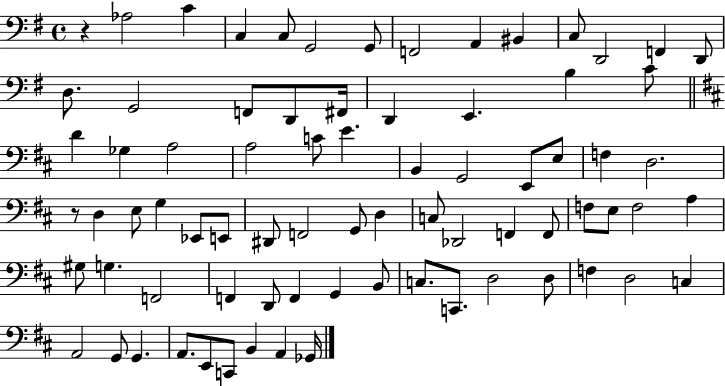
{
  \clef bass
  \time 4/4
  \defaultTimeSignature
  \key g \major
  r4 aes2 c'4 | c4 c8 g,2 g,8 | f,2 a,4 bis,4 | c8 d,2 f,4 d,8 | \break d8. g,2 f,8 d,8 fis,16 | d,4 e,4. b4 c'8 | \bar "||" \break \key d \major d'4 ges4 a2 | a2 c'8 e'4. | b,4 g,2 e,8 e8 | f4 d2. | \break r8 d4 e8 g4 ees,8 e,8 | dis,8 f,2 g,8 d4 | c8 des,2 f,4 f,8 | f8 e8 f2 a4 | \break gis8 g4. f,2 | f,4 d,8 f,4 g,4 b,8 | c8. c,8. d2 d8 | f4 d2 c4 | \break a,2 g,8 g,4. | a,8. e,8 c,8 b,4 a,4 ges,16 | \bar "|."
}